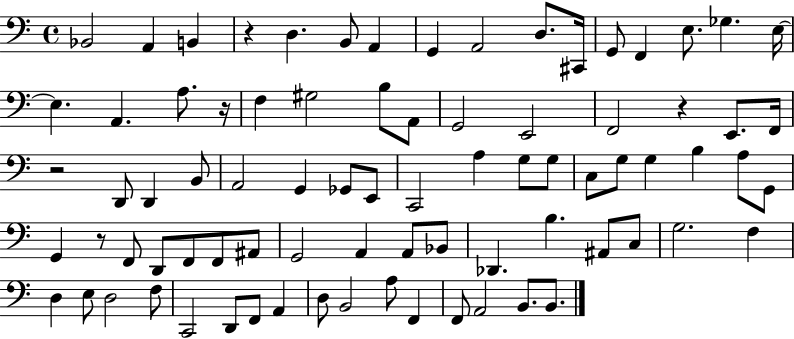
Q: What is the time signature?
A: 4/4